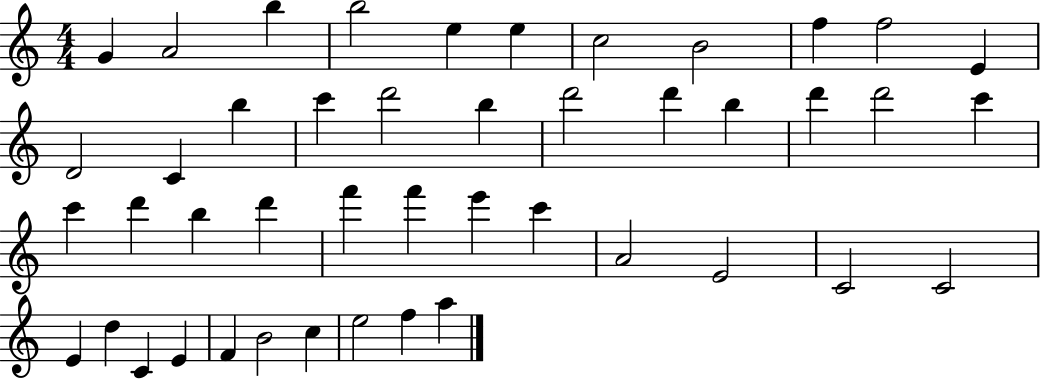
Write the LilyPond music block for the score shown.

{
  \clef treble
  \numericTimeSignature
  \time 4/4
  \key c \major
  g'4 a'2 b''4 | b''2 e''4 e''4 | c''2 b'2 | f''4 f''2 e'4 | \break d'2 c'4 b''4 | c'''4 d'''2 b''4 | d'''2 d'''4 b''4 | d'''4 d'''2 c'''4 | \break c'''4 d'''4 b''4 d'''4 | f'''4 f'''4 e'''4 c'''4 | a'2 e'2 | c'2 c'2 | \break e'4 d''4 c'4 e'4 | f'4 b'2 c''4 | e''2 f''4 a''4 | \bar "|."
}